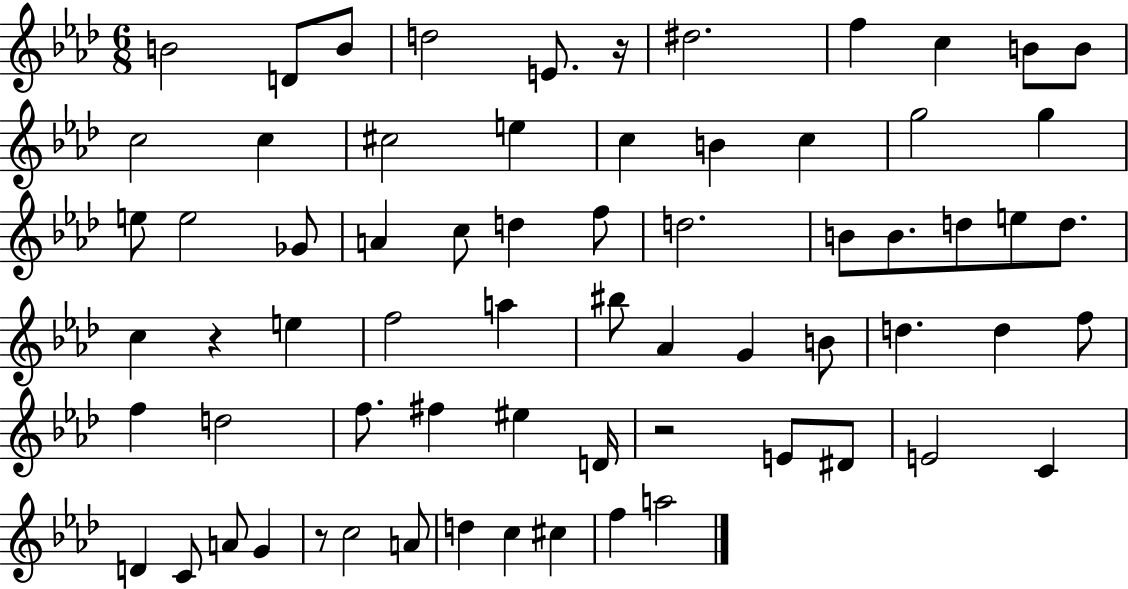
{
  \clef treble
  \numericTimeSignature
  \time 6/8
  \key aes \major
  b'2 d'8 b'8 | d''2 e'8. r16 | dis''2. | f''4 c''4 b'8 b'8 | \break c''2 c''4 | cis''2 e''4 | c''4 b'4 c''4 | g''2 g''4 | \break e''8 e''2 ges'8 | a'4 c''8 d''4 f''8 | d''2. | b'8 b'8. d''8 e''8 d''8. | \break c''4 r4 e''4 | f''2 a''4 | bis''8 aes'4 g'4 b'8 | d''4. d''4 f''8 | \break f''4 d''2 | f''8. fis''4 eis''4 d'16 | r2 e'8 dis'8 | e'2 c'4 | \break d'4 c'8 a'8 g'4 | r8 c''2 a'8 | d''4 c''4 cis''4 | f''4 a''2 | \break \bar "|."
}